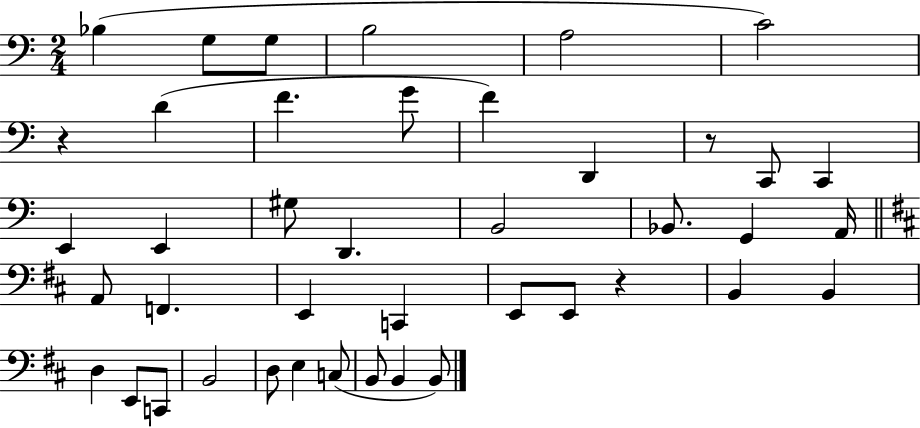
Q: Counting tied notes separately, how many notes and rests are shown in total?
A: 42